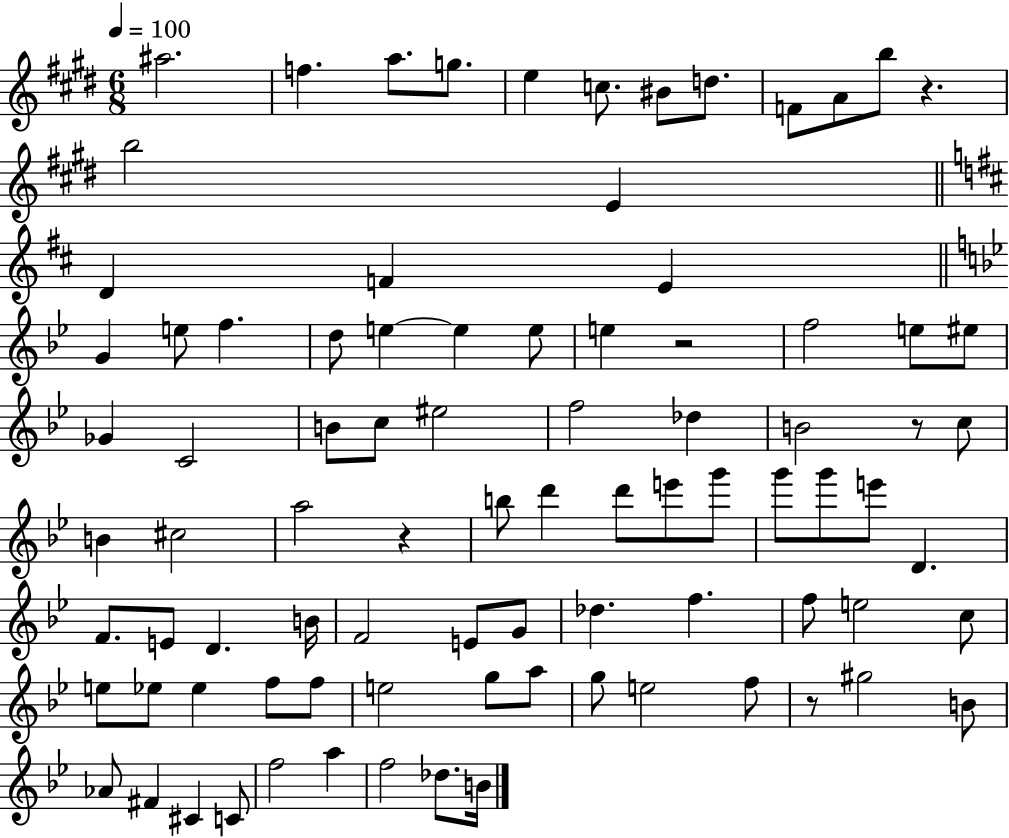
{
  \clef treble
  \numericTimeSignature
  \time 6/8
  \key e \major
  \tempo 4 = 100
  ais''2. | f''4. a''8. g''8. | e''4 c''8. bis'8 d''8. | f'8 a'8 b''8 r4. | \break b''2 e'4 | \bar "||" \break \key d \major d'4 f'4 e'4 | \bar "||" \break \key bes \major g'4 e''8 f''4. | d''8 e''4~ e''4 e''8 | e''4 r2 | f''2 e''8 eis''8 | \break ges'4 c'2 | b'8 c''8 eis''2 | f''2 des''4 | b'2 r8 c''8 | \break b'4 cis''2 | a''2 r4 | b''8 d'''4 d'''8 e'''8 g'''8 | g'''8 g'''8 e'''8 d'4. | \break f'8. e'8 d'4. b'16 | f'2 e'8 g'8 | des''4. f''4. | f''8 e''2 c''8 | \break e''8 ees''8 ees''4 f''8 f''8 | e''2 g''8 a''8 | g''8 e''2 f''8 | r8 gis''2 b'8 | \break aes'8 fis'4 cis'4 c'8 | f''2 a''4 | f''2 des''8. b'16 | \bar "|."
}